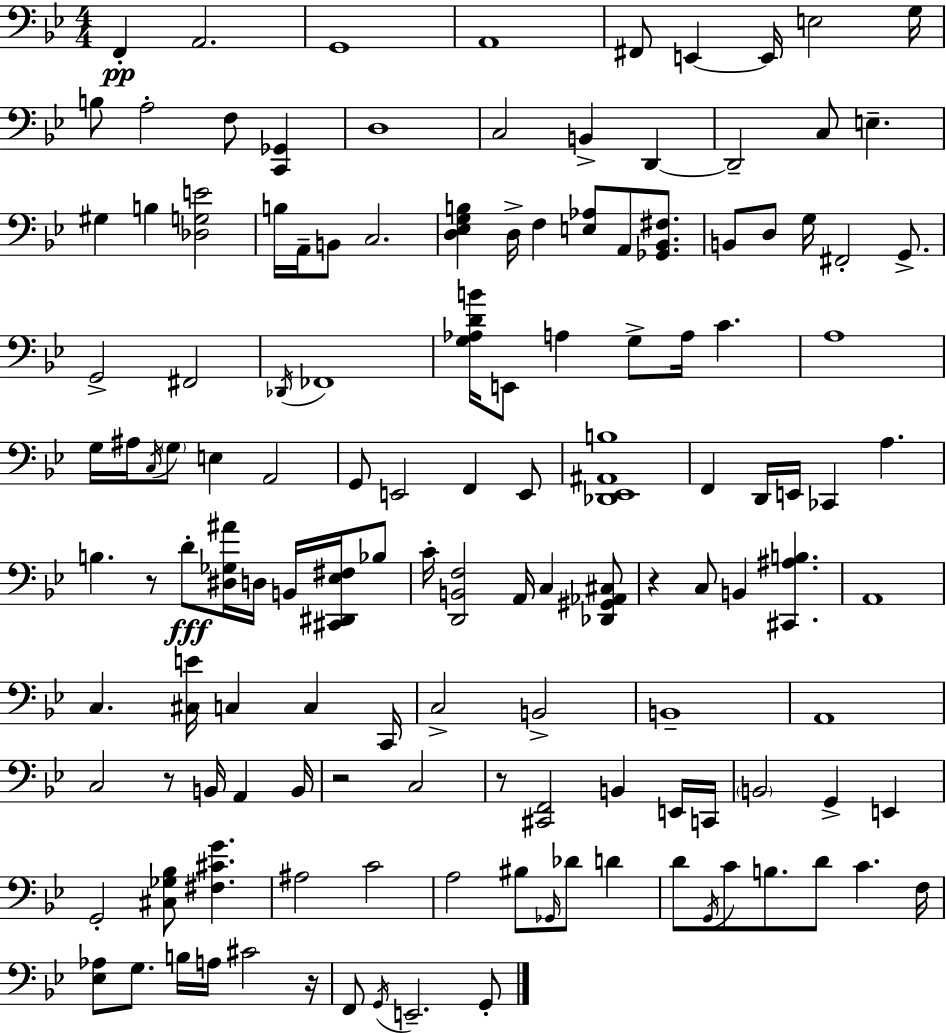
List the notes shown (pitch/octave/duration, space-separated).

F2/q A2/h. G2/w A2/w F#2/e E2/q E2/s E3/h G3/s B3/e A3/h F3/e [C2,Gb2]/q D3/w C3/h B2/q D2/q D2/h C3/e E3/q. G#3/q B3/q [Db3,G3,E4]/h B3/s A2/s B2/e C3/h. [D3,Eb3,G3,B3]/q D3/s F3/q [E3,Ab3]/e A2/e [Gb2,Bb2,F#3]/e. B2/e D3/e G3/s F#2/h G2/e. G2/h F#2/h {Db2/s} Fb2/w [G3,Ab3,D4,B4]/s E2/e A3/q G3/e A3/s C4/q. A3/w G3/s A#3/s {C3/s} G3/e E3/q A2/h G2/e E2/h F2/q E2/e [Db2,Eb2,A#2,B3]/w F2/q D2/s E2/s Cb2/q A3/q. B3/q. R/e D4/e [D#3,Gb3,A#4]/s D3/s B2/s [C#2,D#2,Eb3,F#3]/s Bb3/e C4/s [D2,B2,F3]/h A2/s C3/q [Db2,G#2,Ab2,C#3]/e R/q C3/e B2/q [C#2,A#3,B3]/q. A2/w C3/q. [C#3,E4]/s C3/q C3/q C2/s C3/h B2/h B2/w A2/w C3/h R/e B2/s A2/q B2/s R/h C3/h R/e [C#2,F2]/h B2/q E2/s C2/s B2/h G2/q E2/q G2/h [C#3,Gb3,Bb3]/e [F#3,C#4,G4]/q. A#3/h C4/h A3/h B#3/e {Gb2/s} Db4/e D4/q D4/e {G2/s} C4/e B3/e. D4/e C4/q. F3/s [Eb3,Ab3]/e G3/e. B3/s A3/s C#4/h R/s F2/e {G2/s} E2/h. G2/e